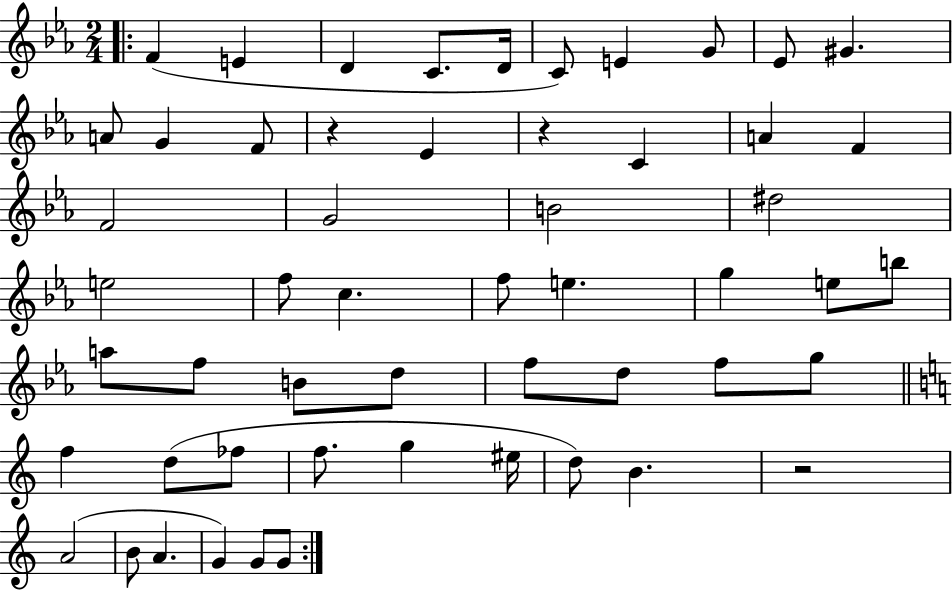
{
  \clef treble
  \numericTimeSignature
  \time 2/4
  \key ees \major
  \repeat volta 2 { \bar ".|:" f'4( e'4 | d'4 c'8. d'16 | c'8) e'4 g'8 | ees'8 gis'4. | \break a'8 g'4 f'8 | r4 ees'4 | r4 c'4 | a'4 f'4 | \break f'2 | g'2 | b'2 | dis''2 | \break e''2 | f''8 c''4. | f''8 e''4. | g''4 e''8 b''8 | \break a''8 f''8 b'8 d''8 | f''8 d''8 f''8 g''8 | \bar "||" \break \key a \minor f''4 d''8( fes''8 | f''8. g''4 eis''16 | d''8) b'4. | r2 | \break a'2( | b'8 a'4. | g'4) g'8 g'8 | }
}